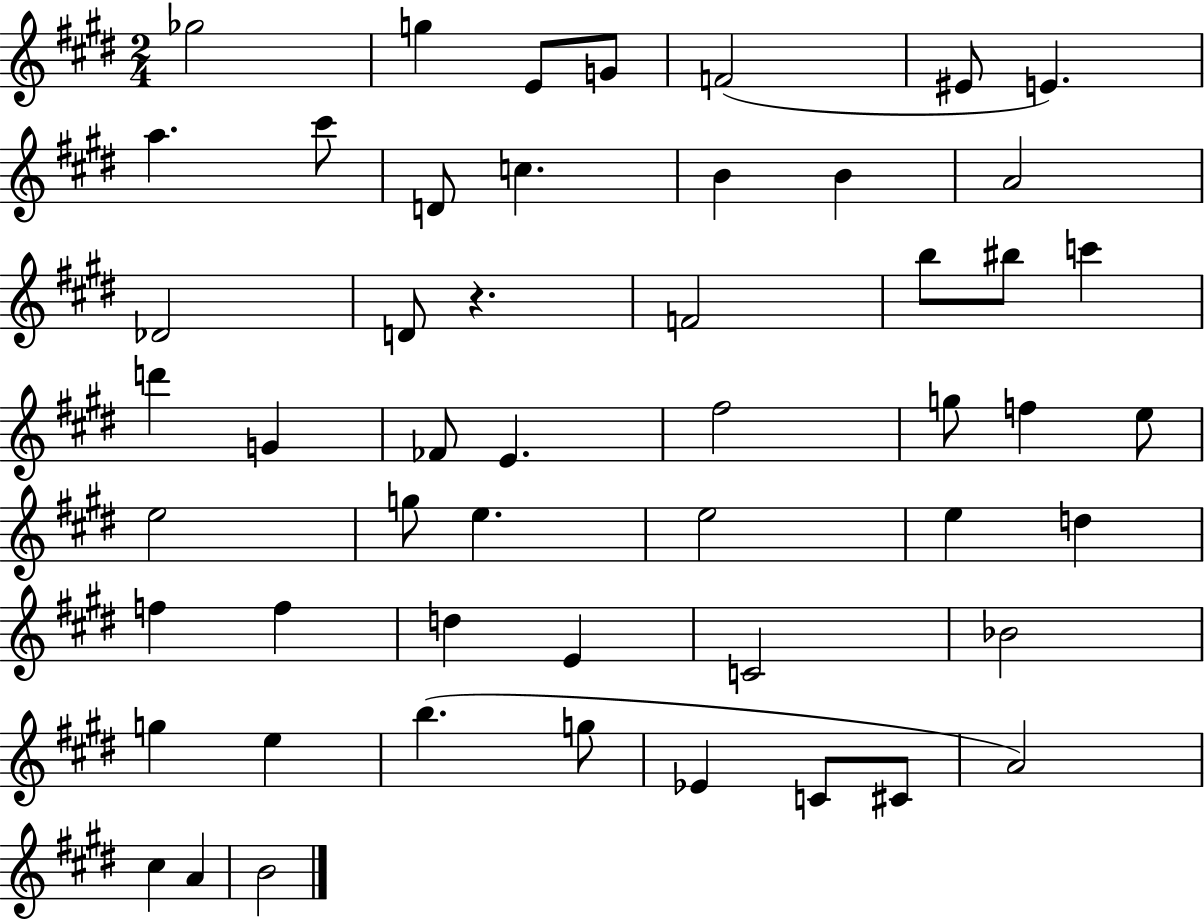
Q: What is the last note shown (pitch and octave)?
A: B4